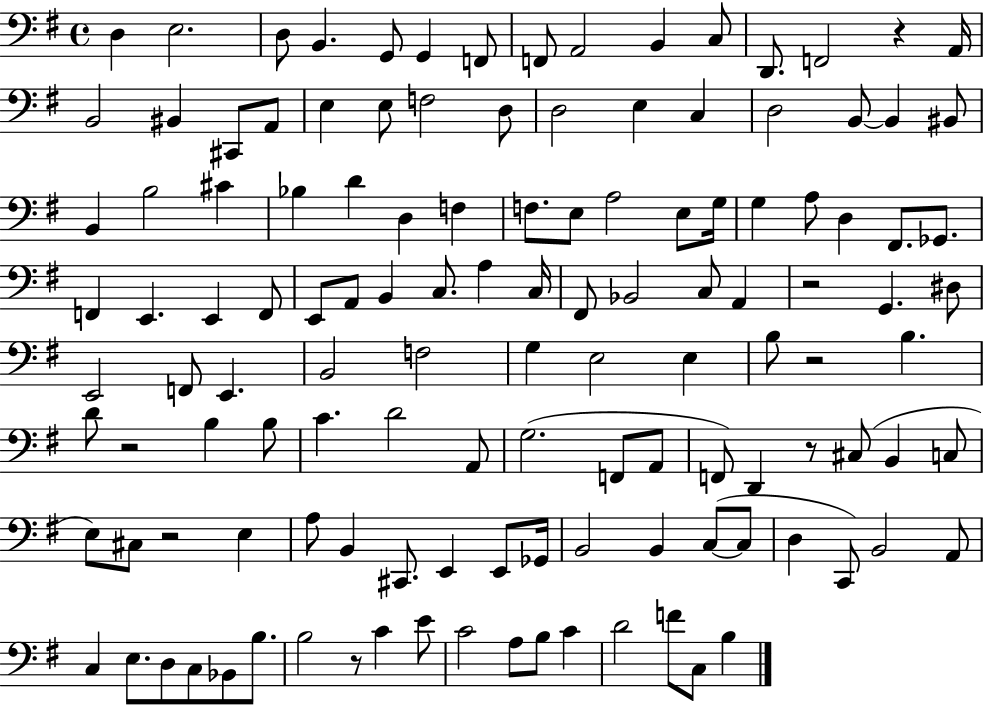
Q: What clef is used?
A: bass